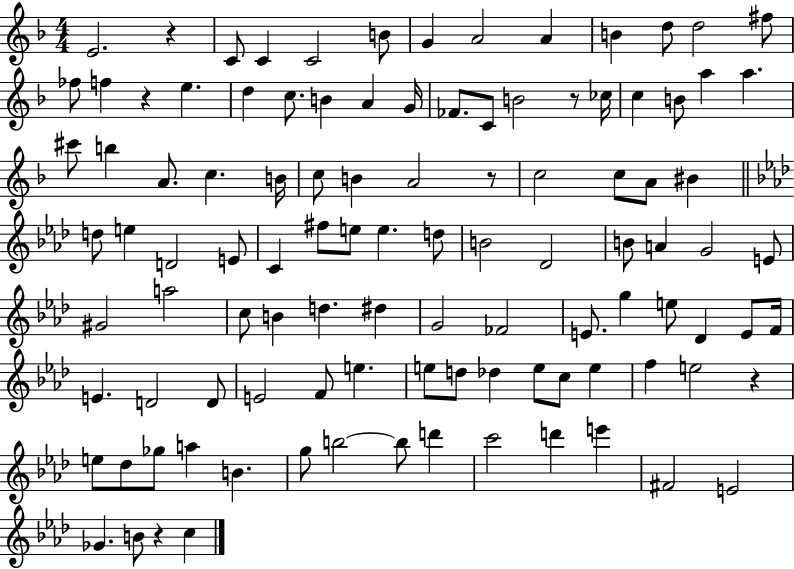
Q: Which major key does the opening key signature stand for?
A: F major